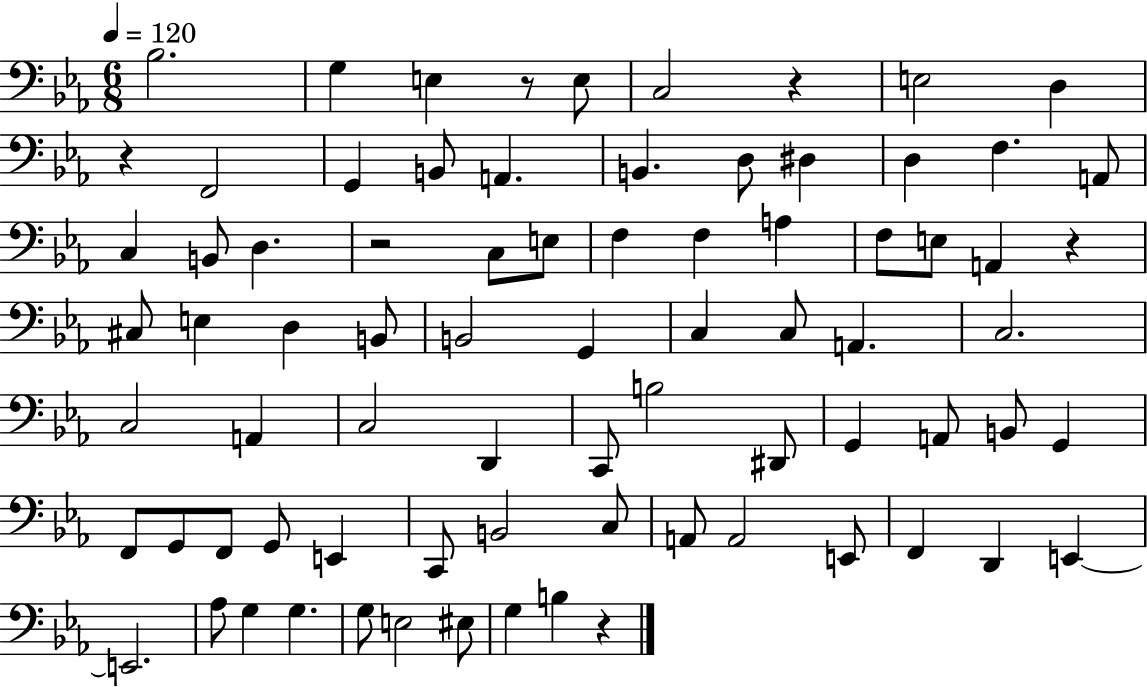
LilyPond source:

{
  \clef bass
  \numericTimeSignature
  \time 6/8
  \key ees \major
  \tempo 4 = 120
  bes2. | g4 e4 r8 e8 | c2 r4 | e2 d4 | \break r4 f,2 | g,4 b,8 a,4. | b,4. d8 dis4 | d4 f4. a,8 | \break c4 b,8 d4. | r2 c8 e8 | f4 f4 a4 | f8 e8 a,4 r4 | \break cis8 e4 d4 b,8 | b,2 g,4 | c4 c8 a,4. | c2. | \break c2 a,4 | c2 d,4 | c,8 b2 dis,8 | g,4 a,8 b,8 g,4 | \break f,8 g,8 f,8 g,8 e,4 | c,8 b,2 c8 | a,8 a,2 e,8 | f,4 d,4 e,4~ | \break e,2. | aes8 g4 g4. | g8 e2 eis8 | g4 b4 r4 | \break \bar "|."
}